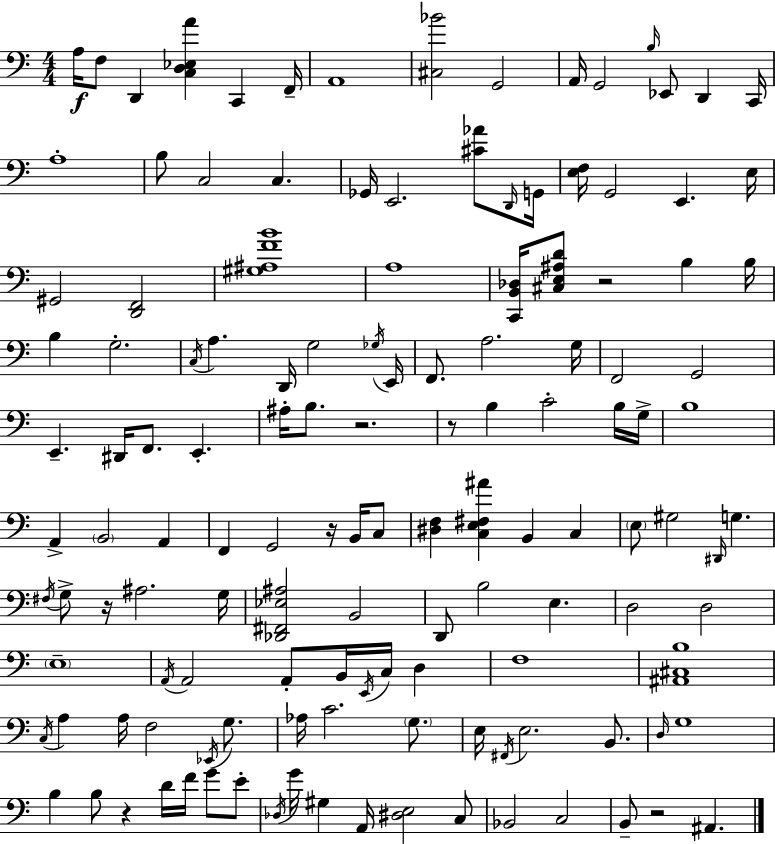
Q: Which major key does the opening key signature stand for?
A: C major